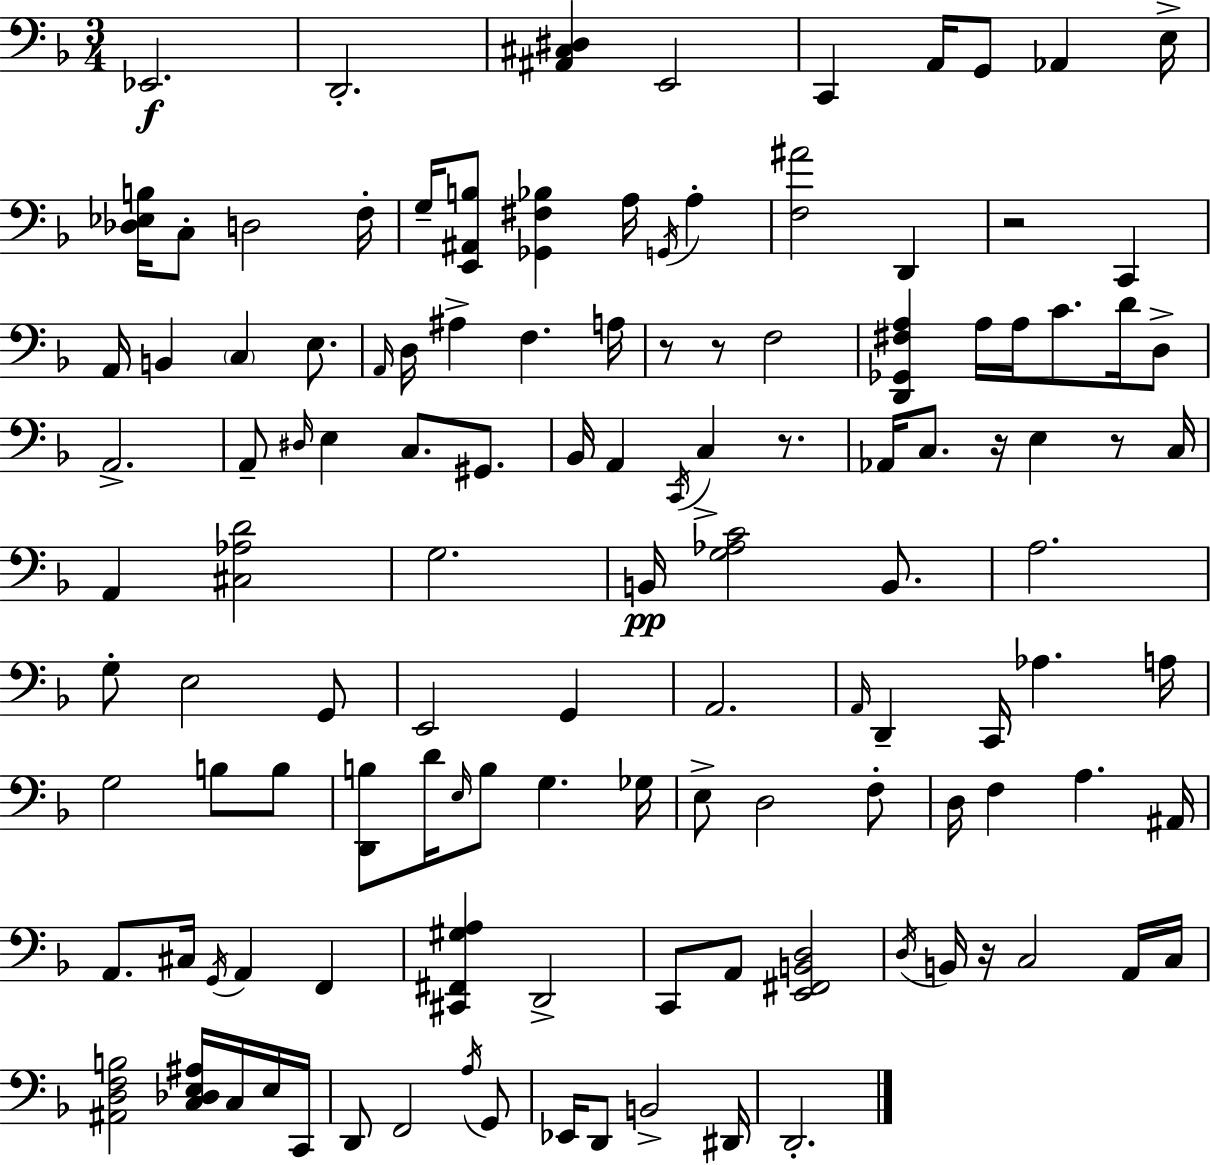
{
  \clef bass
  \numericTimeSignature
  \time 3/4
  \key f \major
  ees,2.\f | d,2.-. | <ais, cis dis>4 e,2 | c,4 a,16 g,8 aes,4 e16-> | \break <des ees b>16 c8-. d2 f16-. | g16-- <e, ais, b>8 <ges, fis bes>4 a16 \acciaccatura { g,16 } a4-. | <f ais'>2 d,4 | r2 c,4 | \break a,16 b,4 \parenthesize c4 e8. | \grace { a,16 } d16 ais4-> f4. a16 | r8 r8 f2 | <d, ges, fis a>4 a16 a16 c'8. d'16 d8-> | \break a,2.-> | a,8-- \grace { dis16 } e4 c8. gis,8. | bes,16 a,4 \acciaccatura { c,16 } c4-> r8. | aes,16 c8. r16 e4 r8 c16 | \break a,4 <cis aes d'>2 | g2. | b,16\pp <g aes c'>2 b,8. | a2. | \break g8-. e2 g,8 | e,2 g,4 | a,2. | \grace { a,16 } d,4-- c,16 aes4. a16 | \break g2 b8 b8 | <d, b>8 d'16 \grace { e16 } b8 g4. ges16 | e8-> d2 f8-. | d16 f4 a4. ais,16 | \break a,8. cis16 \acciaccatura { g,16 } a,4 f,4 | <cis, fis, gis a>4 d,2-> | c,8 a,8 <e, fis, b, d>2 | \acciaccatura { d16 } b,16 r16 c2 a,16 c16 | \break <ais, d f b>2 <c des e ais>16 c16 e16 c,16 | d,8 f,2 \acciaccatura { a16 } g,8 | ees,16 d,8 b,2-> dis,16 | d,2.-. | \break \bar "|."
}